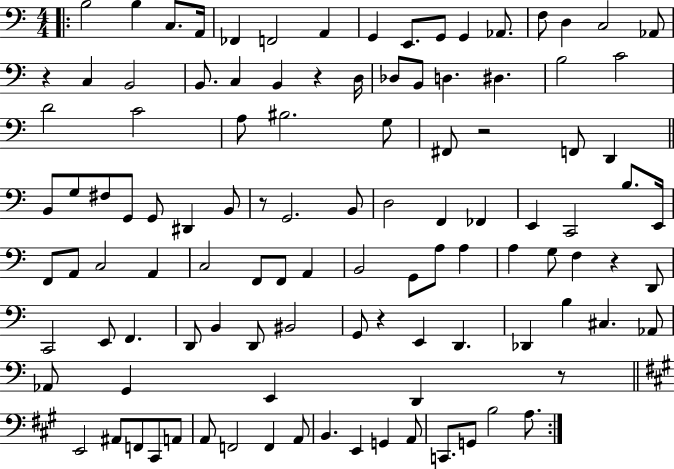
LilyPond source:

{
  \clef bass
  \numericTimeSignature
  \time 4/4
  \key c \major
  \repeat volta 2 { \bar ".|:" b2 b4 c8. a,16 | fes,4 f,2 a,4 | g,4 e,8. g,8 g,4 aes,8. | f8 d4 c2 aes,8 | \break r4 c4 b,2 | b,8. c4 b,4 r4 d16 | des8 b,8 d4. dis4. | b2 c'2 | \break d'2 c'2 | a8 bis2. g8 | fis,8 r2 f,8 d,4 | \bar "||" \break \key a \minor b,8 g8 fis8 g,8 g,8 dis,4 b,8 | r8 g,2. b,8 | d2 f,4 fes,4 | e,4 c,2 b8. e,16 | \break f,8 a,8 c2 a,4 | c2 f,8 f,8 a,4 | b,2 g,8 a8 a4 | a4 g8 f4 r4 d,8 | \break c,2 e,8 f,4. | d,8 b,4 d,8 bis,2 | g,8 r4 e,4 d,4. | des,4 b4 cis4. aes,8 | \break aes,8 g,4 e,4 d,4 r8 | \bar "||" \break \key a \major e,2 ais,8 f,8 cis,8 a,8 | a,8 f,2 f,4 a,8 | b,4. e,4 g,4 a,8 | c,8. g,8 b2 a8. | \break }
}